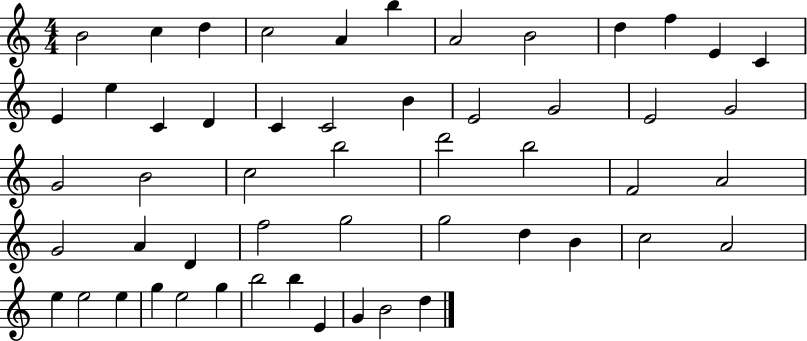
X:1
T:
M:4/4
L:1/8
K:C
B4 c2 d2 | c4 A2 b2 | A4 B4 | d2 f2 E2 C2 |
E2 e2 C2 D2 | C2 C4 B2 | E4 G4 | E4 G4 |
G4 B4 | c4 b4 | d'4 b4 | F4 A4 |
G4 A2 D2 | f4 g4 | g4 d2 B2 | c4 A4 |
e2 e4 e2 | g2 e4 g2 | b4 b2 E2 | G2 B4 d2 |]